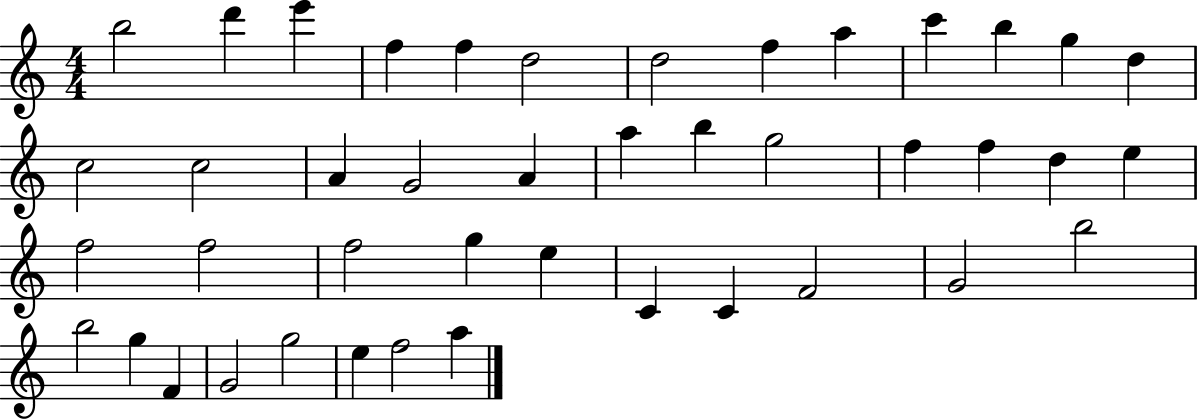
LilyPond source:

{
  \clef treble
  \numericTimeSignature
  \time 4/4
  \key c \major
  b''2 d'''4 e'''4 | f''4 f''4 d''2 | d''2 f''4 a''4 | c'''4 b''4 g''4 d''4 | \break c''2 c''2 | a'4 g'2 a'4 | a''4 b''4 g''2 | f''4 f''4 d''4 e''4 | \break f''2 f''2 | f''2 g''4 e''4 | c'4 c'4 f'2 | g'2 b''2 | \break b''2 g''4 f'4 | g'2 g''2 | e''4 f''2 a''4 | \bar "|."
}